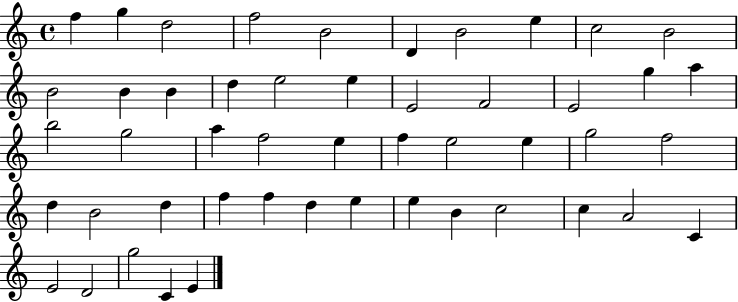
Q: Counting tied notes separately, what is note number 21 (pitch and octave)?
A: A5